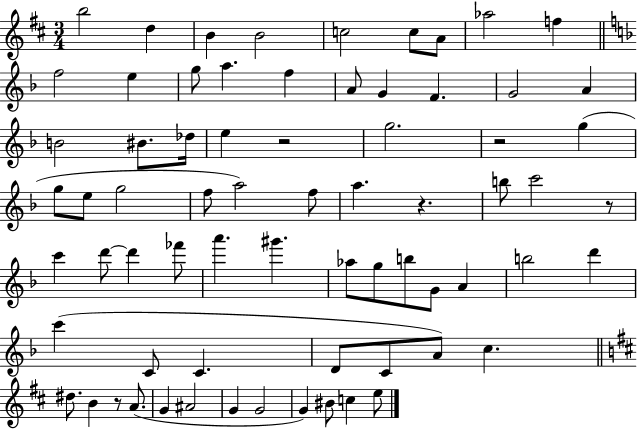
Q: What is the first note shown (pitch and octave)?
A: B5